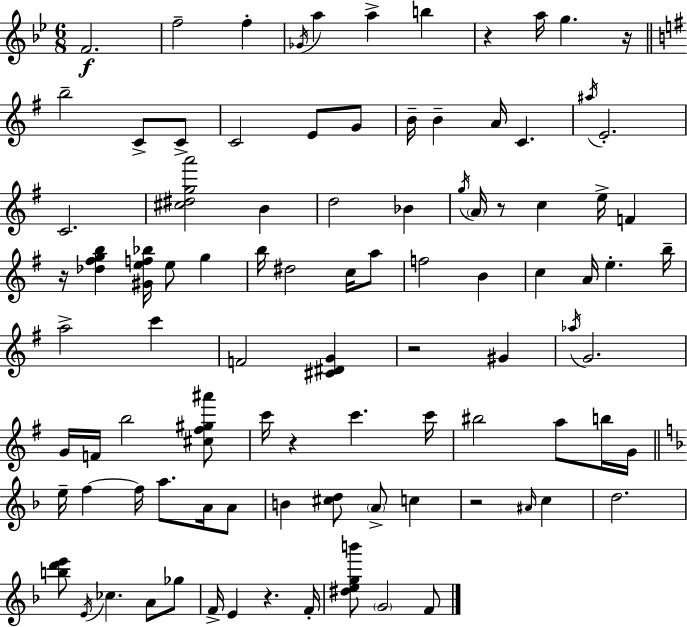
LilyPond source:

{
  \clef treble
  \numericTimeSignature
  \time 6/8
  \key g \minor
  f'2.\f | f''2-- f''4-. | \acciaccatura { ges'16 } a''4 a''4-> b''4 | r4 a''16 g''4. r16 | \break \bar "||" \break \key g \major b''2-- c'8-> c'8-> | c'2 e'8 g'8 | b'16-- b'4-- a'16 c'4. | \acciaccatura { ais''16 } e'2.-. | \break c'2. | <cis'' dis'' g'' a'''>2 b'4 | d''2 bes'4 | \acciaccatura { g''16 } \parenthesize a'16 r8 c''4 e''16-> f'4 | \break r16 <des'' fis'' g'' b''>4 <gis' e'' f'' bes''>16 e''8 g''4 | b''16 dis''2 c''16 a''8 | f''2 b'4 | c''4 a'16 e''4.-. b''16-- | \break a''2-> c'''4 | f'2 <cis' dis' g'>4 | r2 gis'4 | \acciaccatura { aes''16 } g'2. | \break g'16 f'16 b''2 <cis'' fis'' gis'' ais'''>8 | c'''16 r4 c'''4. c'''16 | bis''2 a''8 b''16 g'16 | \bar "||" \break \key d \minor e''16-- f''4~ f''16 a''8. a'16 a'8 | b'4 <cis'' d''>8 \parenthesize a'8-> c''4 | r2 \grace { ais'16 } c''4 | d''2. | \break <b'' d''' e'''>8 \acciaccatura { e'16 } ces''4. a'8 ges''8 | f'16-> e'4 r4. f'16-. | <dis'' e'' g'' b'''>8 \parenthesize g'2 f'8 | \bar "|."
}